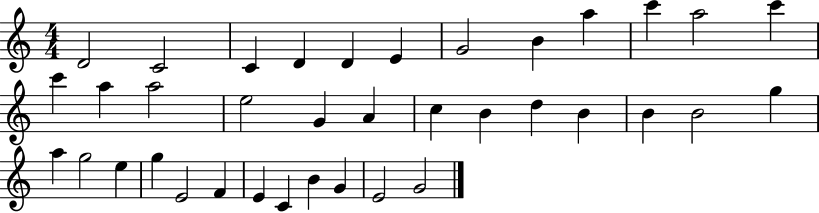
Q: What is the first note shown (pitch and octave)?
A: D4